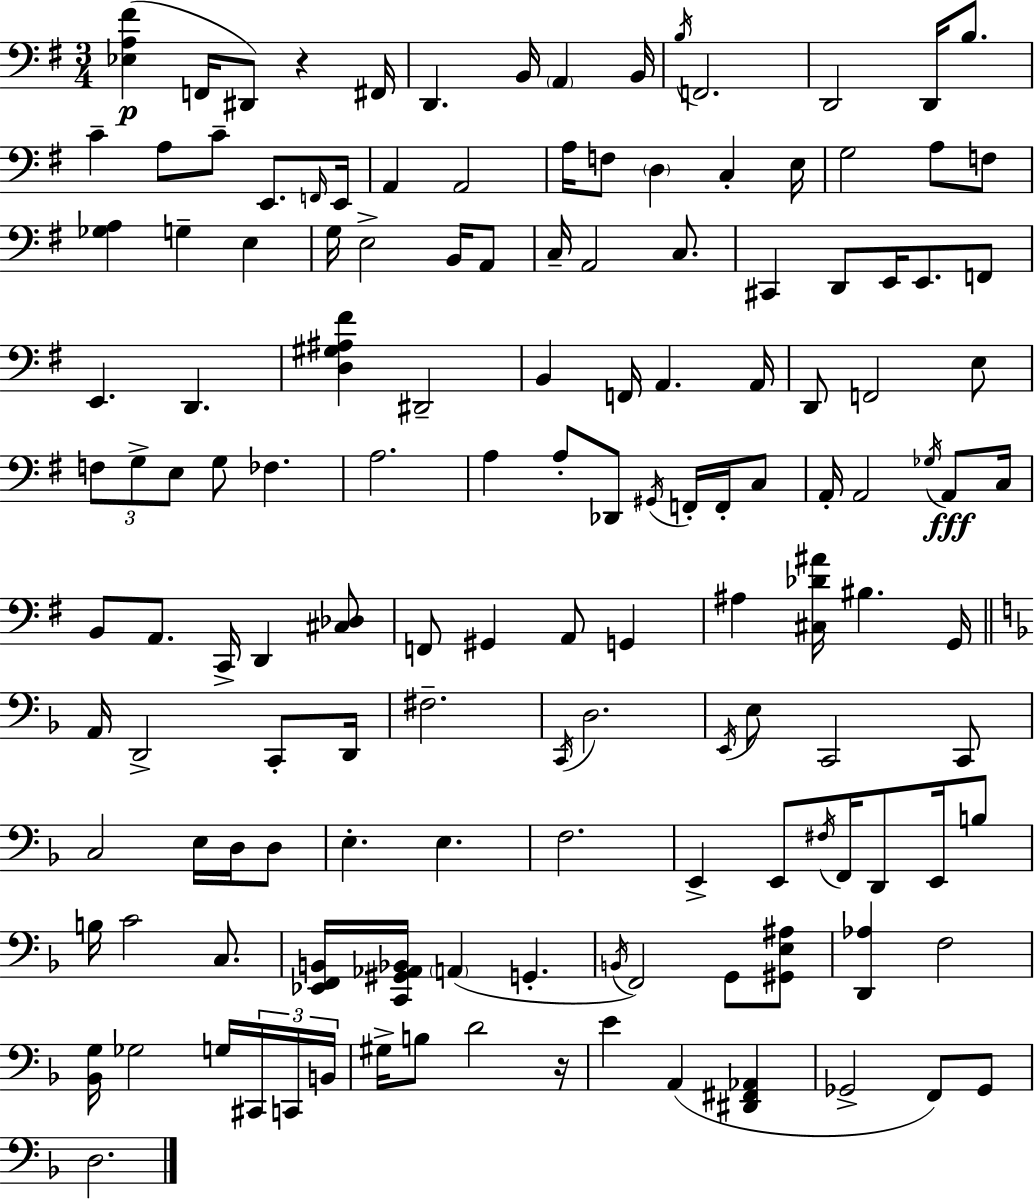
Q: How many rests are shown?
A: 2